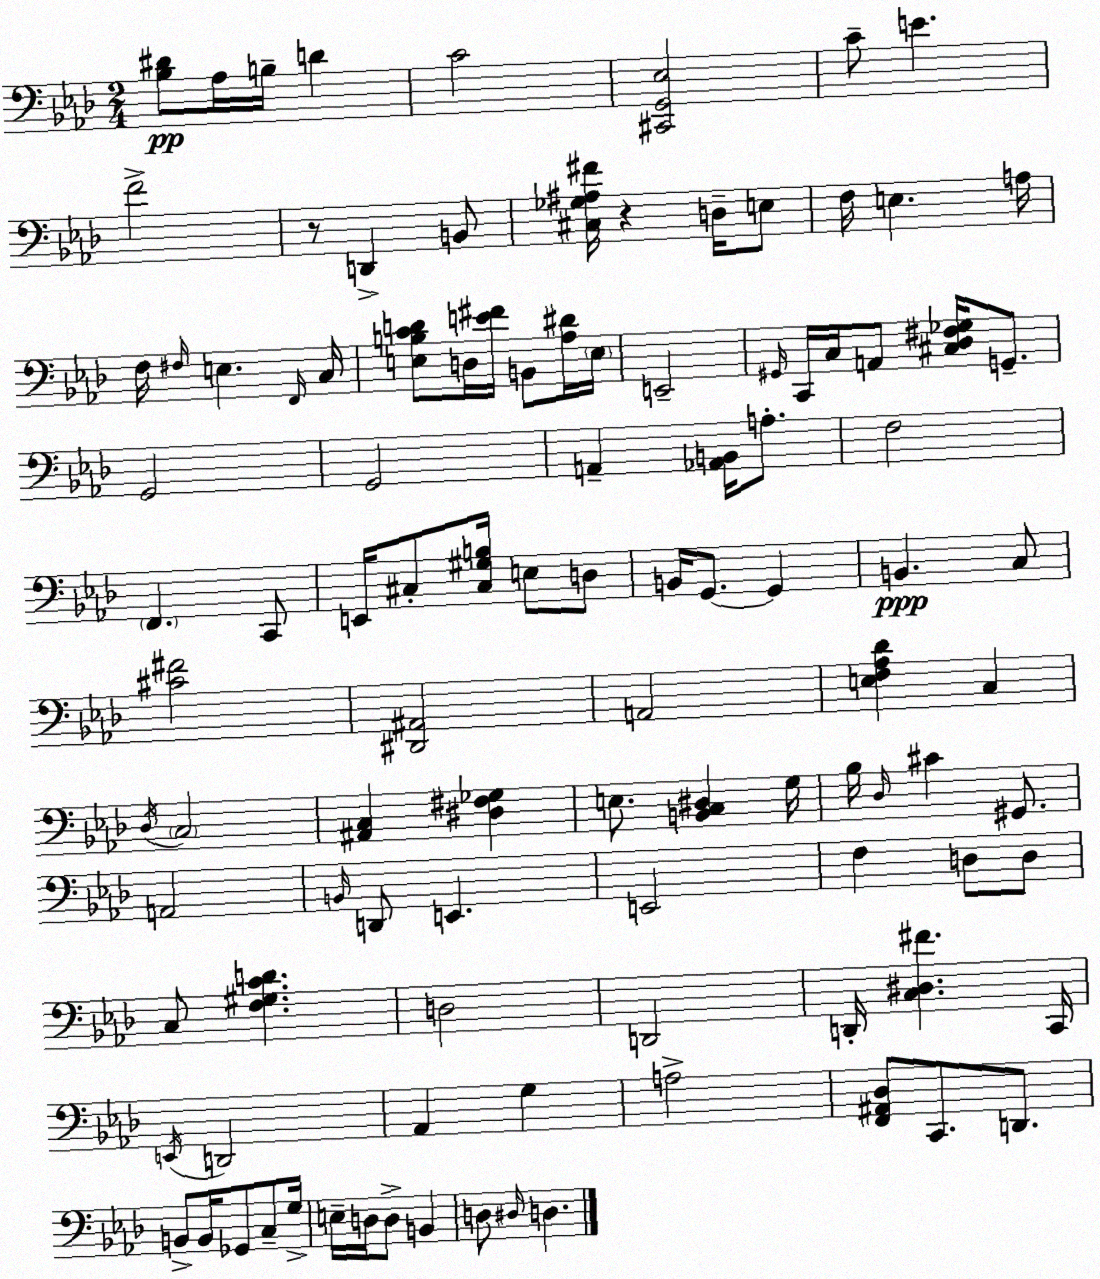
X:1
T:
M:2/4
L:1/8
K:Ab clef=bass
!pp![B,^D] A,/2 !tenuto!=B,/2 =D2 | C4 | [^C,,G,,E,]4 | !tenuto!C =E3 |
!accent!F4 | z !accent!=D,,2 =B,, | [^C,_G,^A,^F]/2 z2 !tenuto!=D,/2 =E, | F,/2 =E,3 =A,/2 |
F,/2 {^F,/2} =E,3 {=F,,/2} C,/2 | [=E,=B,C=D] =D,/2 [=E^F]/2 =B,, [A,^D]/2 =E,/2 | !tenuto!=E,,4 | {^G,,/2} C,,/2 C,/2 =A,, [^C,D,^F,_G,]/2 !tenuto!=G,,3/2 |
G,,4 | G,,4 | !tenuto!=A,,2 [_A,,=B,,]/2 .=A,3/2 | F,4 |
F,,3 C,, | =E,,/2 .^C, [^C,^G,=B,]/2 =E, =D, | =B,,/2 G,,3/2- G,,2 | !ppp!=B,,3 C, |
[^C^F]4 | [^D,,^A,,]4 | =A,,4 | [=E,F,A,D]2 C,2 |
{/D,/2} C,4 | [^A,,C,]2 [^D,^F,_G,]2 | =E,3/2 [=B,,C,^D,]2 G,/2 | B,/2 {D,/2} ^C2 ^G,,3/2 |
=A,,4 | {=B,,/2} =D,, =E,,3 | =E,,4 | F,2 =D, =D, |
C, [F,^G,C=D]3 | =D,4 | =D,,4 | .=D,,/2 [C,^D,^F]3 C,,/2 |
{/=E,,/2} =D,,4 | A,,2 G,2 | !accent!=A,4 | [F,,^A,,D,] C,,3/2 =D,,3/2 |
!accent!=B,, =B,,/2 _G,, !tenuto!C, !accent!=G,/2 | !tenuto!=E,/2 =D,/2 !accent!=D, =B,,2 | =D, {^D,/2} =D,3 |]